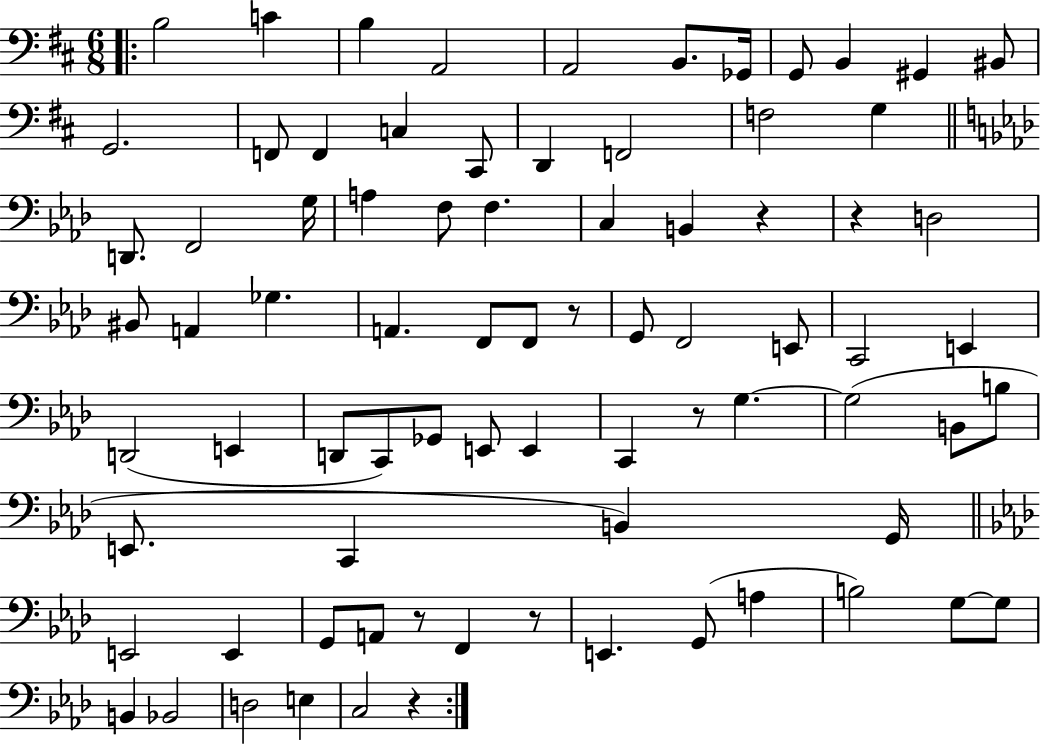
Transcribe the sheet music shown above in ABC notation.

X:1
T:
M:6/8
L:1/8
K:D clef=bass
|: B,4 =C2 | B,2 A,,4 | A,,4 B,,3/2 _G,,/2 | G,, B,,2 ^G,,2 ^B,, |
G,,6 | =F,, =F,,2 =C,2 ^C,, | D,,2 =F,,4 | =F,4 G,2 ||
K:Ab clef=bass
=D,,3/2 F,,4 G,/2 | =A,2 F, F,3 | C,2 =B,,2 z2 | z2 =D,4 |
^B,, =A,,2 _G,3 | =A,,3 F,, F,, z | G,, F,,4 =E,, | C,,4 =E,,2 |
(=D,,4 =E,,2 | =D,, C,,) _G,, =E,, =E,,2 | C,,2 z G,3- | (G,4 =B,, =B, |
=E,,3/2 C,,2 =B,,2) G,,/2 ||
K:Fm clef=bass
=E,,4 =E,,2 | G,, =A,, z F,,2 z | =E,,3 (G,, =A,2 | =B,4) G,- G, |
=B,,2 _B,,4 | =D,4 =E,2 | C,4 z2 :|